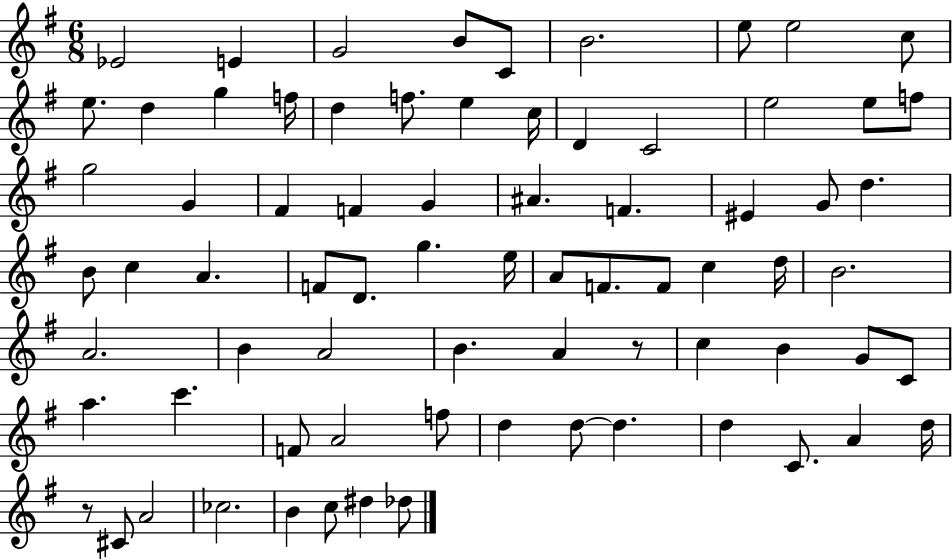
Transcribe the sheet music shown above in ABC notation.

X:1
T:
M:6/8
L:1/8
K:G
_E4 =E2 | G4 B C | B6 | e e4 c |
e3/2 d2 g2 =f/2 | d2 =f3/2 e2 c/2 | D2 C4 | e4 e =f |
g4 G2 | F2 =F2 G2 | ^A3 =F3 | ^E2 G d3 |
B c2 A3 | =F D3/2 g3 e/2 | A =F3/2 =F c2 d/2 | B6 |
A6 | B2 A4 | B3 A2 z | c2 B2 G C |
a3 c'3 | =F A4 =f | d2 d- d3 | d2 C3/2 A2 d/2 |
z ^C A4 | _c6 | B2 c ^d2 _d |]